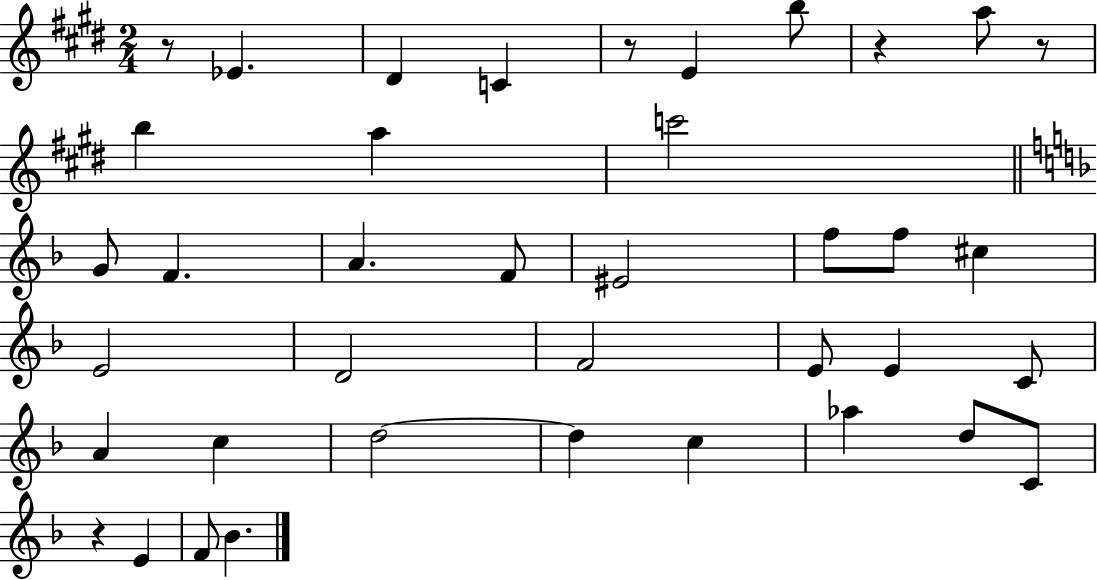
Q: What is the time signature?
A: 2/4